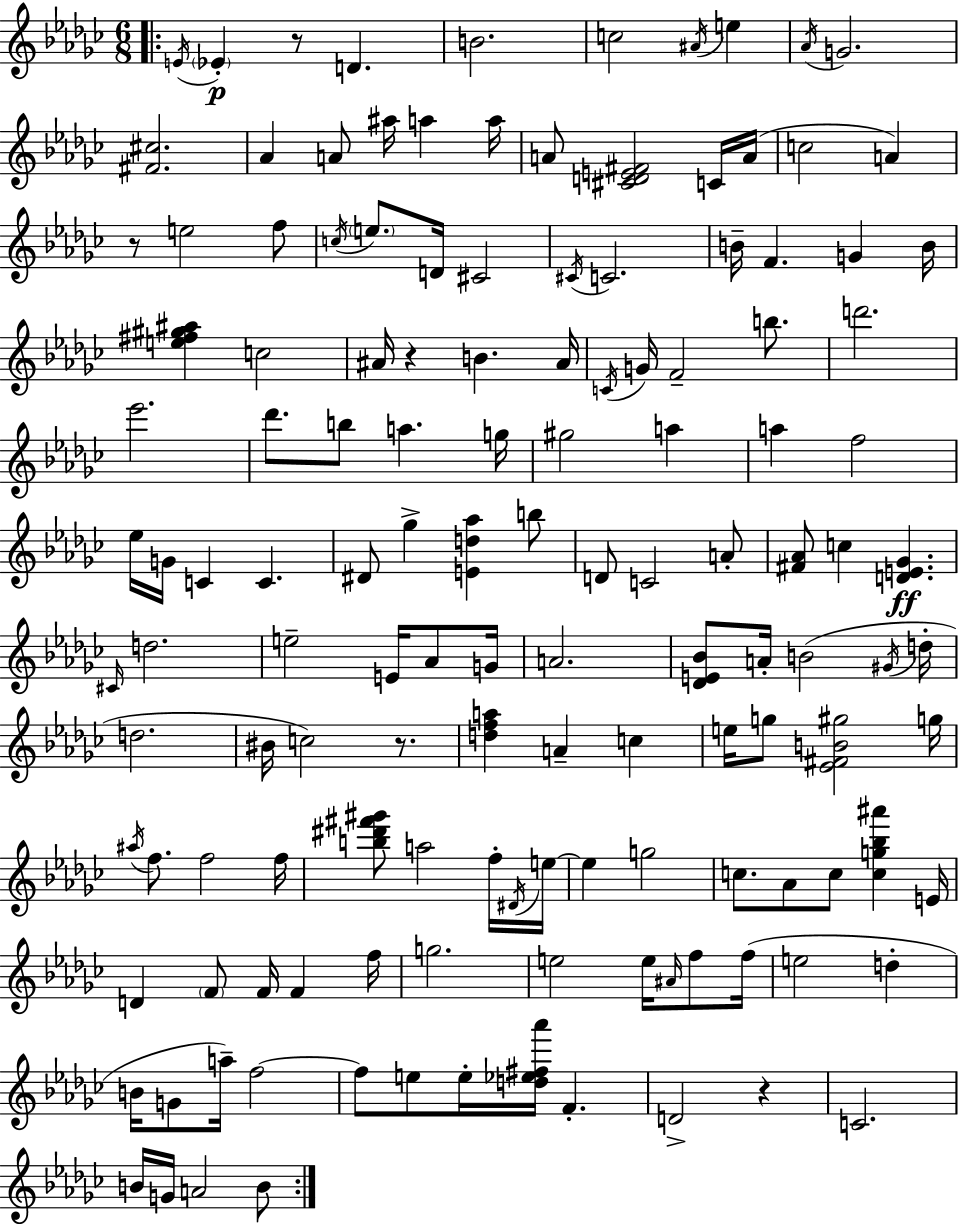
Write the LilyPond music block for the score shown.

{
  \clef treble
  \numericTimeSignature
  \time 6/8
  \key ees \minor
  \repeat volta 2 { \bar ".|:" \acciaccatura { e'16 }\p \parenthesize ees'4-. r8 d'4. | b'2. | c''2 \acciaccatura { ais'16 } e''4 | \acciaccatura { aes'16 } g'2. | \break <fis' cis''>2. | aes'4 a'8 ais''16 a''4 a''16 | a'8 <cis' d' e' fis'>2 c'16 a'16( | c''2 a'4) | \break r8 e''2 f''8 | \acciaccatura { c''16 } \parenthesize e''8. d'16 cis'2 | \acciaccatura { cis'16 } c'2. | b'16-- f'4. g'4 b'16 | \break <e'' fis'' gis'' ais''>4 c''2 | ais'16 r4 b'4. ais'16 | \acciaccatura { c'16 } g'16 f'2-- b''8. | d'''2. | \break ees'''2. | des'''8. b''8 a''4. g''16 | gis''2 a''4 | a''4 f''2 | \break ees''16 g'16 c'4 c'4. | dis'8 ges''4-> <e' d'' aes''>4 b''8 | d'8 c'2 a'8-. | <fis' aes'>8 c''4 <d' e' ges'>4.\ff | \break \grace { cis'16 } d''2. | e''2-- e'16 aes'8 g'16 | a'2. | <des' e' bes'>8 a'16-. b'2( \acciaccatura { gis'16 } d''16-. | \break d''2. | bis'16 c''2) r8. | <d'' f'' a''>4 a'4-- c''4 | e''16 g''8 <ees' fis' b' gis''>2 g''16 | \break \acciaccatura { ais''16 } f''8. f''2 f''16 | <b'' dis''' fis''' gis'''>8 a''2 f''16-. \acciaccatura { dis'16 } e''16~ | e''4 g''2 | c''8. aes'8 c''8 <c'' g'' bes'' ais'''>4 e'16 | \break d'4 \parenthesize f'8 f'16 f'4 f''16 | g''2. | e''2 e''16 \grace { ais'16 } f''8 f''16( | e''2 d''4-. | \break b'16 g'8 a''16--) f''2~ | f''8 e''8 e''16-. <d'' ees'' fis'' aes'''>16 f'4.-. | d'2-> r4 | c'2. | \break b'16 g'16 a'2 b'8 | }
}